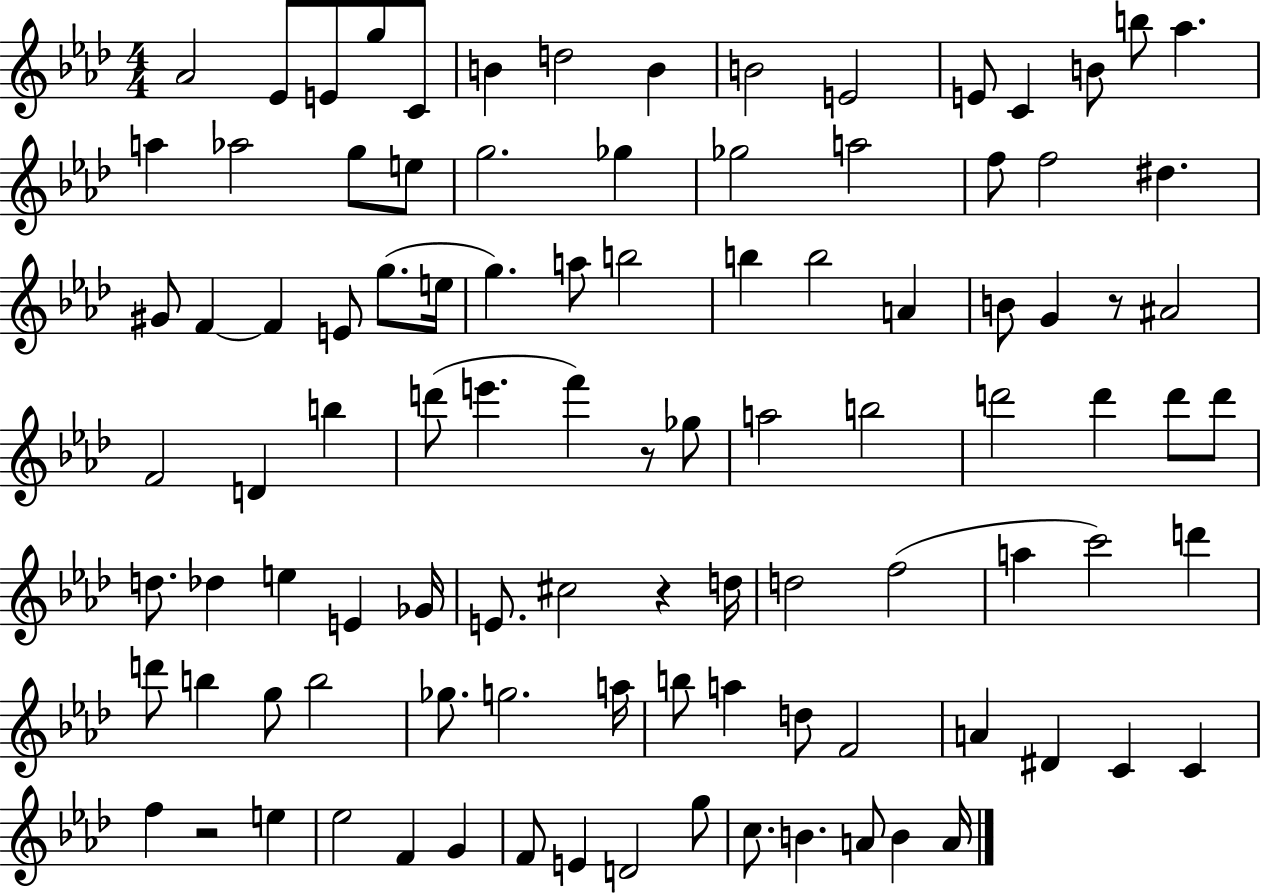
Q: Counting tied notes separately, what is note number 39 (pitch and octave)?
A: B4